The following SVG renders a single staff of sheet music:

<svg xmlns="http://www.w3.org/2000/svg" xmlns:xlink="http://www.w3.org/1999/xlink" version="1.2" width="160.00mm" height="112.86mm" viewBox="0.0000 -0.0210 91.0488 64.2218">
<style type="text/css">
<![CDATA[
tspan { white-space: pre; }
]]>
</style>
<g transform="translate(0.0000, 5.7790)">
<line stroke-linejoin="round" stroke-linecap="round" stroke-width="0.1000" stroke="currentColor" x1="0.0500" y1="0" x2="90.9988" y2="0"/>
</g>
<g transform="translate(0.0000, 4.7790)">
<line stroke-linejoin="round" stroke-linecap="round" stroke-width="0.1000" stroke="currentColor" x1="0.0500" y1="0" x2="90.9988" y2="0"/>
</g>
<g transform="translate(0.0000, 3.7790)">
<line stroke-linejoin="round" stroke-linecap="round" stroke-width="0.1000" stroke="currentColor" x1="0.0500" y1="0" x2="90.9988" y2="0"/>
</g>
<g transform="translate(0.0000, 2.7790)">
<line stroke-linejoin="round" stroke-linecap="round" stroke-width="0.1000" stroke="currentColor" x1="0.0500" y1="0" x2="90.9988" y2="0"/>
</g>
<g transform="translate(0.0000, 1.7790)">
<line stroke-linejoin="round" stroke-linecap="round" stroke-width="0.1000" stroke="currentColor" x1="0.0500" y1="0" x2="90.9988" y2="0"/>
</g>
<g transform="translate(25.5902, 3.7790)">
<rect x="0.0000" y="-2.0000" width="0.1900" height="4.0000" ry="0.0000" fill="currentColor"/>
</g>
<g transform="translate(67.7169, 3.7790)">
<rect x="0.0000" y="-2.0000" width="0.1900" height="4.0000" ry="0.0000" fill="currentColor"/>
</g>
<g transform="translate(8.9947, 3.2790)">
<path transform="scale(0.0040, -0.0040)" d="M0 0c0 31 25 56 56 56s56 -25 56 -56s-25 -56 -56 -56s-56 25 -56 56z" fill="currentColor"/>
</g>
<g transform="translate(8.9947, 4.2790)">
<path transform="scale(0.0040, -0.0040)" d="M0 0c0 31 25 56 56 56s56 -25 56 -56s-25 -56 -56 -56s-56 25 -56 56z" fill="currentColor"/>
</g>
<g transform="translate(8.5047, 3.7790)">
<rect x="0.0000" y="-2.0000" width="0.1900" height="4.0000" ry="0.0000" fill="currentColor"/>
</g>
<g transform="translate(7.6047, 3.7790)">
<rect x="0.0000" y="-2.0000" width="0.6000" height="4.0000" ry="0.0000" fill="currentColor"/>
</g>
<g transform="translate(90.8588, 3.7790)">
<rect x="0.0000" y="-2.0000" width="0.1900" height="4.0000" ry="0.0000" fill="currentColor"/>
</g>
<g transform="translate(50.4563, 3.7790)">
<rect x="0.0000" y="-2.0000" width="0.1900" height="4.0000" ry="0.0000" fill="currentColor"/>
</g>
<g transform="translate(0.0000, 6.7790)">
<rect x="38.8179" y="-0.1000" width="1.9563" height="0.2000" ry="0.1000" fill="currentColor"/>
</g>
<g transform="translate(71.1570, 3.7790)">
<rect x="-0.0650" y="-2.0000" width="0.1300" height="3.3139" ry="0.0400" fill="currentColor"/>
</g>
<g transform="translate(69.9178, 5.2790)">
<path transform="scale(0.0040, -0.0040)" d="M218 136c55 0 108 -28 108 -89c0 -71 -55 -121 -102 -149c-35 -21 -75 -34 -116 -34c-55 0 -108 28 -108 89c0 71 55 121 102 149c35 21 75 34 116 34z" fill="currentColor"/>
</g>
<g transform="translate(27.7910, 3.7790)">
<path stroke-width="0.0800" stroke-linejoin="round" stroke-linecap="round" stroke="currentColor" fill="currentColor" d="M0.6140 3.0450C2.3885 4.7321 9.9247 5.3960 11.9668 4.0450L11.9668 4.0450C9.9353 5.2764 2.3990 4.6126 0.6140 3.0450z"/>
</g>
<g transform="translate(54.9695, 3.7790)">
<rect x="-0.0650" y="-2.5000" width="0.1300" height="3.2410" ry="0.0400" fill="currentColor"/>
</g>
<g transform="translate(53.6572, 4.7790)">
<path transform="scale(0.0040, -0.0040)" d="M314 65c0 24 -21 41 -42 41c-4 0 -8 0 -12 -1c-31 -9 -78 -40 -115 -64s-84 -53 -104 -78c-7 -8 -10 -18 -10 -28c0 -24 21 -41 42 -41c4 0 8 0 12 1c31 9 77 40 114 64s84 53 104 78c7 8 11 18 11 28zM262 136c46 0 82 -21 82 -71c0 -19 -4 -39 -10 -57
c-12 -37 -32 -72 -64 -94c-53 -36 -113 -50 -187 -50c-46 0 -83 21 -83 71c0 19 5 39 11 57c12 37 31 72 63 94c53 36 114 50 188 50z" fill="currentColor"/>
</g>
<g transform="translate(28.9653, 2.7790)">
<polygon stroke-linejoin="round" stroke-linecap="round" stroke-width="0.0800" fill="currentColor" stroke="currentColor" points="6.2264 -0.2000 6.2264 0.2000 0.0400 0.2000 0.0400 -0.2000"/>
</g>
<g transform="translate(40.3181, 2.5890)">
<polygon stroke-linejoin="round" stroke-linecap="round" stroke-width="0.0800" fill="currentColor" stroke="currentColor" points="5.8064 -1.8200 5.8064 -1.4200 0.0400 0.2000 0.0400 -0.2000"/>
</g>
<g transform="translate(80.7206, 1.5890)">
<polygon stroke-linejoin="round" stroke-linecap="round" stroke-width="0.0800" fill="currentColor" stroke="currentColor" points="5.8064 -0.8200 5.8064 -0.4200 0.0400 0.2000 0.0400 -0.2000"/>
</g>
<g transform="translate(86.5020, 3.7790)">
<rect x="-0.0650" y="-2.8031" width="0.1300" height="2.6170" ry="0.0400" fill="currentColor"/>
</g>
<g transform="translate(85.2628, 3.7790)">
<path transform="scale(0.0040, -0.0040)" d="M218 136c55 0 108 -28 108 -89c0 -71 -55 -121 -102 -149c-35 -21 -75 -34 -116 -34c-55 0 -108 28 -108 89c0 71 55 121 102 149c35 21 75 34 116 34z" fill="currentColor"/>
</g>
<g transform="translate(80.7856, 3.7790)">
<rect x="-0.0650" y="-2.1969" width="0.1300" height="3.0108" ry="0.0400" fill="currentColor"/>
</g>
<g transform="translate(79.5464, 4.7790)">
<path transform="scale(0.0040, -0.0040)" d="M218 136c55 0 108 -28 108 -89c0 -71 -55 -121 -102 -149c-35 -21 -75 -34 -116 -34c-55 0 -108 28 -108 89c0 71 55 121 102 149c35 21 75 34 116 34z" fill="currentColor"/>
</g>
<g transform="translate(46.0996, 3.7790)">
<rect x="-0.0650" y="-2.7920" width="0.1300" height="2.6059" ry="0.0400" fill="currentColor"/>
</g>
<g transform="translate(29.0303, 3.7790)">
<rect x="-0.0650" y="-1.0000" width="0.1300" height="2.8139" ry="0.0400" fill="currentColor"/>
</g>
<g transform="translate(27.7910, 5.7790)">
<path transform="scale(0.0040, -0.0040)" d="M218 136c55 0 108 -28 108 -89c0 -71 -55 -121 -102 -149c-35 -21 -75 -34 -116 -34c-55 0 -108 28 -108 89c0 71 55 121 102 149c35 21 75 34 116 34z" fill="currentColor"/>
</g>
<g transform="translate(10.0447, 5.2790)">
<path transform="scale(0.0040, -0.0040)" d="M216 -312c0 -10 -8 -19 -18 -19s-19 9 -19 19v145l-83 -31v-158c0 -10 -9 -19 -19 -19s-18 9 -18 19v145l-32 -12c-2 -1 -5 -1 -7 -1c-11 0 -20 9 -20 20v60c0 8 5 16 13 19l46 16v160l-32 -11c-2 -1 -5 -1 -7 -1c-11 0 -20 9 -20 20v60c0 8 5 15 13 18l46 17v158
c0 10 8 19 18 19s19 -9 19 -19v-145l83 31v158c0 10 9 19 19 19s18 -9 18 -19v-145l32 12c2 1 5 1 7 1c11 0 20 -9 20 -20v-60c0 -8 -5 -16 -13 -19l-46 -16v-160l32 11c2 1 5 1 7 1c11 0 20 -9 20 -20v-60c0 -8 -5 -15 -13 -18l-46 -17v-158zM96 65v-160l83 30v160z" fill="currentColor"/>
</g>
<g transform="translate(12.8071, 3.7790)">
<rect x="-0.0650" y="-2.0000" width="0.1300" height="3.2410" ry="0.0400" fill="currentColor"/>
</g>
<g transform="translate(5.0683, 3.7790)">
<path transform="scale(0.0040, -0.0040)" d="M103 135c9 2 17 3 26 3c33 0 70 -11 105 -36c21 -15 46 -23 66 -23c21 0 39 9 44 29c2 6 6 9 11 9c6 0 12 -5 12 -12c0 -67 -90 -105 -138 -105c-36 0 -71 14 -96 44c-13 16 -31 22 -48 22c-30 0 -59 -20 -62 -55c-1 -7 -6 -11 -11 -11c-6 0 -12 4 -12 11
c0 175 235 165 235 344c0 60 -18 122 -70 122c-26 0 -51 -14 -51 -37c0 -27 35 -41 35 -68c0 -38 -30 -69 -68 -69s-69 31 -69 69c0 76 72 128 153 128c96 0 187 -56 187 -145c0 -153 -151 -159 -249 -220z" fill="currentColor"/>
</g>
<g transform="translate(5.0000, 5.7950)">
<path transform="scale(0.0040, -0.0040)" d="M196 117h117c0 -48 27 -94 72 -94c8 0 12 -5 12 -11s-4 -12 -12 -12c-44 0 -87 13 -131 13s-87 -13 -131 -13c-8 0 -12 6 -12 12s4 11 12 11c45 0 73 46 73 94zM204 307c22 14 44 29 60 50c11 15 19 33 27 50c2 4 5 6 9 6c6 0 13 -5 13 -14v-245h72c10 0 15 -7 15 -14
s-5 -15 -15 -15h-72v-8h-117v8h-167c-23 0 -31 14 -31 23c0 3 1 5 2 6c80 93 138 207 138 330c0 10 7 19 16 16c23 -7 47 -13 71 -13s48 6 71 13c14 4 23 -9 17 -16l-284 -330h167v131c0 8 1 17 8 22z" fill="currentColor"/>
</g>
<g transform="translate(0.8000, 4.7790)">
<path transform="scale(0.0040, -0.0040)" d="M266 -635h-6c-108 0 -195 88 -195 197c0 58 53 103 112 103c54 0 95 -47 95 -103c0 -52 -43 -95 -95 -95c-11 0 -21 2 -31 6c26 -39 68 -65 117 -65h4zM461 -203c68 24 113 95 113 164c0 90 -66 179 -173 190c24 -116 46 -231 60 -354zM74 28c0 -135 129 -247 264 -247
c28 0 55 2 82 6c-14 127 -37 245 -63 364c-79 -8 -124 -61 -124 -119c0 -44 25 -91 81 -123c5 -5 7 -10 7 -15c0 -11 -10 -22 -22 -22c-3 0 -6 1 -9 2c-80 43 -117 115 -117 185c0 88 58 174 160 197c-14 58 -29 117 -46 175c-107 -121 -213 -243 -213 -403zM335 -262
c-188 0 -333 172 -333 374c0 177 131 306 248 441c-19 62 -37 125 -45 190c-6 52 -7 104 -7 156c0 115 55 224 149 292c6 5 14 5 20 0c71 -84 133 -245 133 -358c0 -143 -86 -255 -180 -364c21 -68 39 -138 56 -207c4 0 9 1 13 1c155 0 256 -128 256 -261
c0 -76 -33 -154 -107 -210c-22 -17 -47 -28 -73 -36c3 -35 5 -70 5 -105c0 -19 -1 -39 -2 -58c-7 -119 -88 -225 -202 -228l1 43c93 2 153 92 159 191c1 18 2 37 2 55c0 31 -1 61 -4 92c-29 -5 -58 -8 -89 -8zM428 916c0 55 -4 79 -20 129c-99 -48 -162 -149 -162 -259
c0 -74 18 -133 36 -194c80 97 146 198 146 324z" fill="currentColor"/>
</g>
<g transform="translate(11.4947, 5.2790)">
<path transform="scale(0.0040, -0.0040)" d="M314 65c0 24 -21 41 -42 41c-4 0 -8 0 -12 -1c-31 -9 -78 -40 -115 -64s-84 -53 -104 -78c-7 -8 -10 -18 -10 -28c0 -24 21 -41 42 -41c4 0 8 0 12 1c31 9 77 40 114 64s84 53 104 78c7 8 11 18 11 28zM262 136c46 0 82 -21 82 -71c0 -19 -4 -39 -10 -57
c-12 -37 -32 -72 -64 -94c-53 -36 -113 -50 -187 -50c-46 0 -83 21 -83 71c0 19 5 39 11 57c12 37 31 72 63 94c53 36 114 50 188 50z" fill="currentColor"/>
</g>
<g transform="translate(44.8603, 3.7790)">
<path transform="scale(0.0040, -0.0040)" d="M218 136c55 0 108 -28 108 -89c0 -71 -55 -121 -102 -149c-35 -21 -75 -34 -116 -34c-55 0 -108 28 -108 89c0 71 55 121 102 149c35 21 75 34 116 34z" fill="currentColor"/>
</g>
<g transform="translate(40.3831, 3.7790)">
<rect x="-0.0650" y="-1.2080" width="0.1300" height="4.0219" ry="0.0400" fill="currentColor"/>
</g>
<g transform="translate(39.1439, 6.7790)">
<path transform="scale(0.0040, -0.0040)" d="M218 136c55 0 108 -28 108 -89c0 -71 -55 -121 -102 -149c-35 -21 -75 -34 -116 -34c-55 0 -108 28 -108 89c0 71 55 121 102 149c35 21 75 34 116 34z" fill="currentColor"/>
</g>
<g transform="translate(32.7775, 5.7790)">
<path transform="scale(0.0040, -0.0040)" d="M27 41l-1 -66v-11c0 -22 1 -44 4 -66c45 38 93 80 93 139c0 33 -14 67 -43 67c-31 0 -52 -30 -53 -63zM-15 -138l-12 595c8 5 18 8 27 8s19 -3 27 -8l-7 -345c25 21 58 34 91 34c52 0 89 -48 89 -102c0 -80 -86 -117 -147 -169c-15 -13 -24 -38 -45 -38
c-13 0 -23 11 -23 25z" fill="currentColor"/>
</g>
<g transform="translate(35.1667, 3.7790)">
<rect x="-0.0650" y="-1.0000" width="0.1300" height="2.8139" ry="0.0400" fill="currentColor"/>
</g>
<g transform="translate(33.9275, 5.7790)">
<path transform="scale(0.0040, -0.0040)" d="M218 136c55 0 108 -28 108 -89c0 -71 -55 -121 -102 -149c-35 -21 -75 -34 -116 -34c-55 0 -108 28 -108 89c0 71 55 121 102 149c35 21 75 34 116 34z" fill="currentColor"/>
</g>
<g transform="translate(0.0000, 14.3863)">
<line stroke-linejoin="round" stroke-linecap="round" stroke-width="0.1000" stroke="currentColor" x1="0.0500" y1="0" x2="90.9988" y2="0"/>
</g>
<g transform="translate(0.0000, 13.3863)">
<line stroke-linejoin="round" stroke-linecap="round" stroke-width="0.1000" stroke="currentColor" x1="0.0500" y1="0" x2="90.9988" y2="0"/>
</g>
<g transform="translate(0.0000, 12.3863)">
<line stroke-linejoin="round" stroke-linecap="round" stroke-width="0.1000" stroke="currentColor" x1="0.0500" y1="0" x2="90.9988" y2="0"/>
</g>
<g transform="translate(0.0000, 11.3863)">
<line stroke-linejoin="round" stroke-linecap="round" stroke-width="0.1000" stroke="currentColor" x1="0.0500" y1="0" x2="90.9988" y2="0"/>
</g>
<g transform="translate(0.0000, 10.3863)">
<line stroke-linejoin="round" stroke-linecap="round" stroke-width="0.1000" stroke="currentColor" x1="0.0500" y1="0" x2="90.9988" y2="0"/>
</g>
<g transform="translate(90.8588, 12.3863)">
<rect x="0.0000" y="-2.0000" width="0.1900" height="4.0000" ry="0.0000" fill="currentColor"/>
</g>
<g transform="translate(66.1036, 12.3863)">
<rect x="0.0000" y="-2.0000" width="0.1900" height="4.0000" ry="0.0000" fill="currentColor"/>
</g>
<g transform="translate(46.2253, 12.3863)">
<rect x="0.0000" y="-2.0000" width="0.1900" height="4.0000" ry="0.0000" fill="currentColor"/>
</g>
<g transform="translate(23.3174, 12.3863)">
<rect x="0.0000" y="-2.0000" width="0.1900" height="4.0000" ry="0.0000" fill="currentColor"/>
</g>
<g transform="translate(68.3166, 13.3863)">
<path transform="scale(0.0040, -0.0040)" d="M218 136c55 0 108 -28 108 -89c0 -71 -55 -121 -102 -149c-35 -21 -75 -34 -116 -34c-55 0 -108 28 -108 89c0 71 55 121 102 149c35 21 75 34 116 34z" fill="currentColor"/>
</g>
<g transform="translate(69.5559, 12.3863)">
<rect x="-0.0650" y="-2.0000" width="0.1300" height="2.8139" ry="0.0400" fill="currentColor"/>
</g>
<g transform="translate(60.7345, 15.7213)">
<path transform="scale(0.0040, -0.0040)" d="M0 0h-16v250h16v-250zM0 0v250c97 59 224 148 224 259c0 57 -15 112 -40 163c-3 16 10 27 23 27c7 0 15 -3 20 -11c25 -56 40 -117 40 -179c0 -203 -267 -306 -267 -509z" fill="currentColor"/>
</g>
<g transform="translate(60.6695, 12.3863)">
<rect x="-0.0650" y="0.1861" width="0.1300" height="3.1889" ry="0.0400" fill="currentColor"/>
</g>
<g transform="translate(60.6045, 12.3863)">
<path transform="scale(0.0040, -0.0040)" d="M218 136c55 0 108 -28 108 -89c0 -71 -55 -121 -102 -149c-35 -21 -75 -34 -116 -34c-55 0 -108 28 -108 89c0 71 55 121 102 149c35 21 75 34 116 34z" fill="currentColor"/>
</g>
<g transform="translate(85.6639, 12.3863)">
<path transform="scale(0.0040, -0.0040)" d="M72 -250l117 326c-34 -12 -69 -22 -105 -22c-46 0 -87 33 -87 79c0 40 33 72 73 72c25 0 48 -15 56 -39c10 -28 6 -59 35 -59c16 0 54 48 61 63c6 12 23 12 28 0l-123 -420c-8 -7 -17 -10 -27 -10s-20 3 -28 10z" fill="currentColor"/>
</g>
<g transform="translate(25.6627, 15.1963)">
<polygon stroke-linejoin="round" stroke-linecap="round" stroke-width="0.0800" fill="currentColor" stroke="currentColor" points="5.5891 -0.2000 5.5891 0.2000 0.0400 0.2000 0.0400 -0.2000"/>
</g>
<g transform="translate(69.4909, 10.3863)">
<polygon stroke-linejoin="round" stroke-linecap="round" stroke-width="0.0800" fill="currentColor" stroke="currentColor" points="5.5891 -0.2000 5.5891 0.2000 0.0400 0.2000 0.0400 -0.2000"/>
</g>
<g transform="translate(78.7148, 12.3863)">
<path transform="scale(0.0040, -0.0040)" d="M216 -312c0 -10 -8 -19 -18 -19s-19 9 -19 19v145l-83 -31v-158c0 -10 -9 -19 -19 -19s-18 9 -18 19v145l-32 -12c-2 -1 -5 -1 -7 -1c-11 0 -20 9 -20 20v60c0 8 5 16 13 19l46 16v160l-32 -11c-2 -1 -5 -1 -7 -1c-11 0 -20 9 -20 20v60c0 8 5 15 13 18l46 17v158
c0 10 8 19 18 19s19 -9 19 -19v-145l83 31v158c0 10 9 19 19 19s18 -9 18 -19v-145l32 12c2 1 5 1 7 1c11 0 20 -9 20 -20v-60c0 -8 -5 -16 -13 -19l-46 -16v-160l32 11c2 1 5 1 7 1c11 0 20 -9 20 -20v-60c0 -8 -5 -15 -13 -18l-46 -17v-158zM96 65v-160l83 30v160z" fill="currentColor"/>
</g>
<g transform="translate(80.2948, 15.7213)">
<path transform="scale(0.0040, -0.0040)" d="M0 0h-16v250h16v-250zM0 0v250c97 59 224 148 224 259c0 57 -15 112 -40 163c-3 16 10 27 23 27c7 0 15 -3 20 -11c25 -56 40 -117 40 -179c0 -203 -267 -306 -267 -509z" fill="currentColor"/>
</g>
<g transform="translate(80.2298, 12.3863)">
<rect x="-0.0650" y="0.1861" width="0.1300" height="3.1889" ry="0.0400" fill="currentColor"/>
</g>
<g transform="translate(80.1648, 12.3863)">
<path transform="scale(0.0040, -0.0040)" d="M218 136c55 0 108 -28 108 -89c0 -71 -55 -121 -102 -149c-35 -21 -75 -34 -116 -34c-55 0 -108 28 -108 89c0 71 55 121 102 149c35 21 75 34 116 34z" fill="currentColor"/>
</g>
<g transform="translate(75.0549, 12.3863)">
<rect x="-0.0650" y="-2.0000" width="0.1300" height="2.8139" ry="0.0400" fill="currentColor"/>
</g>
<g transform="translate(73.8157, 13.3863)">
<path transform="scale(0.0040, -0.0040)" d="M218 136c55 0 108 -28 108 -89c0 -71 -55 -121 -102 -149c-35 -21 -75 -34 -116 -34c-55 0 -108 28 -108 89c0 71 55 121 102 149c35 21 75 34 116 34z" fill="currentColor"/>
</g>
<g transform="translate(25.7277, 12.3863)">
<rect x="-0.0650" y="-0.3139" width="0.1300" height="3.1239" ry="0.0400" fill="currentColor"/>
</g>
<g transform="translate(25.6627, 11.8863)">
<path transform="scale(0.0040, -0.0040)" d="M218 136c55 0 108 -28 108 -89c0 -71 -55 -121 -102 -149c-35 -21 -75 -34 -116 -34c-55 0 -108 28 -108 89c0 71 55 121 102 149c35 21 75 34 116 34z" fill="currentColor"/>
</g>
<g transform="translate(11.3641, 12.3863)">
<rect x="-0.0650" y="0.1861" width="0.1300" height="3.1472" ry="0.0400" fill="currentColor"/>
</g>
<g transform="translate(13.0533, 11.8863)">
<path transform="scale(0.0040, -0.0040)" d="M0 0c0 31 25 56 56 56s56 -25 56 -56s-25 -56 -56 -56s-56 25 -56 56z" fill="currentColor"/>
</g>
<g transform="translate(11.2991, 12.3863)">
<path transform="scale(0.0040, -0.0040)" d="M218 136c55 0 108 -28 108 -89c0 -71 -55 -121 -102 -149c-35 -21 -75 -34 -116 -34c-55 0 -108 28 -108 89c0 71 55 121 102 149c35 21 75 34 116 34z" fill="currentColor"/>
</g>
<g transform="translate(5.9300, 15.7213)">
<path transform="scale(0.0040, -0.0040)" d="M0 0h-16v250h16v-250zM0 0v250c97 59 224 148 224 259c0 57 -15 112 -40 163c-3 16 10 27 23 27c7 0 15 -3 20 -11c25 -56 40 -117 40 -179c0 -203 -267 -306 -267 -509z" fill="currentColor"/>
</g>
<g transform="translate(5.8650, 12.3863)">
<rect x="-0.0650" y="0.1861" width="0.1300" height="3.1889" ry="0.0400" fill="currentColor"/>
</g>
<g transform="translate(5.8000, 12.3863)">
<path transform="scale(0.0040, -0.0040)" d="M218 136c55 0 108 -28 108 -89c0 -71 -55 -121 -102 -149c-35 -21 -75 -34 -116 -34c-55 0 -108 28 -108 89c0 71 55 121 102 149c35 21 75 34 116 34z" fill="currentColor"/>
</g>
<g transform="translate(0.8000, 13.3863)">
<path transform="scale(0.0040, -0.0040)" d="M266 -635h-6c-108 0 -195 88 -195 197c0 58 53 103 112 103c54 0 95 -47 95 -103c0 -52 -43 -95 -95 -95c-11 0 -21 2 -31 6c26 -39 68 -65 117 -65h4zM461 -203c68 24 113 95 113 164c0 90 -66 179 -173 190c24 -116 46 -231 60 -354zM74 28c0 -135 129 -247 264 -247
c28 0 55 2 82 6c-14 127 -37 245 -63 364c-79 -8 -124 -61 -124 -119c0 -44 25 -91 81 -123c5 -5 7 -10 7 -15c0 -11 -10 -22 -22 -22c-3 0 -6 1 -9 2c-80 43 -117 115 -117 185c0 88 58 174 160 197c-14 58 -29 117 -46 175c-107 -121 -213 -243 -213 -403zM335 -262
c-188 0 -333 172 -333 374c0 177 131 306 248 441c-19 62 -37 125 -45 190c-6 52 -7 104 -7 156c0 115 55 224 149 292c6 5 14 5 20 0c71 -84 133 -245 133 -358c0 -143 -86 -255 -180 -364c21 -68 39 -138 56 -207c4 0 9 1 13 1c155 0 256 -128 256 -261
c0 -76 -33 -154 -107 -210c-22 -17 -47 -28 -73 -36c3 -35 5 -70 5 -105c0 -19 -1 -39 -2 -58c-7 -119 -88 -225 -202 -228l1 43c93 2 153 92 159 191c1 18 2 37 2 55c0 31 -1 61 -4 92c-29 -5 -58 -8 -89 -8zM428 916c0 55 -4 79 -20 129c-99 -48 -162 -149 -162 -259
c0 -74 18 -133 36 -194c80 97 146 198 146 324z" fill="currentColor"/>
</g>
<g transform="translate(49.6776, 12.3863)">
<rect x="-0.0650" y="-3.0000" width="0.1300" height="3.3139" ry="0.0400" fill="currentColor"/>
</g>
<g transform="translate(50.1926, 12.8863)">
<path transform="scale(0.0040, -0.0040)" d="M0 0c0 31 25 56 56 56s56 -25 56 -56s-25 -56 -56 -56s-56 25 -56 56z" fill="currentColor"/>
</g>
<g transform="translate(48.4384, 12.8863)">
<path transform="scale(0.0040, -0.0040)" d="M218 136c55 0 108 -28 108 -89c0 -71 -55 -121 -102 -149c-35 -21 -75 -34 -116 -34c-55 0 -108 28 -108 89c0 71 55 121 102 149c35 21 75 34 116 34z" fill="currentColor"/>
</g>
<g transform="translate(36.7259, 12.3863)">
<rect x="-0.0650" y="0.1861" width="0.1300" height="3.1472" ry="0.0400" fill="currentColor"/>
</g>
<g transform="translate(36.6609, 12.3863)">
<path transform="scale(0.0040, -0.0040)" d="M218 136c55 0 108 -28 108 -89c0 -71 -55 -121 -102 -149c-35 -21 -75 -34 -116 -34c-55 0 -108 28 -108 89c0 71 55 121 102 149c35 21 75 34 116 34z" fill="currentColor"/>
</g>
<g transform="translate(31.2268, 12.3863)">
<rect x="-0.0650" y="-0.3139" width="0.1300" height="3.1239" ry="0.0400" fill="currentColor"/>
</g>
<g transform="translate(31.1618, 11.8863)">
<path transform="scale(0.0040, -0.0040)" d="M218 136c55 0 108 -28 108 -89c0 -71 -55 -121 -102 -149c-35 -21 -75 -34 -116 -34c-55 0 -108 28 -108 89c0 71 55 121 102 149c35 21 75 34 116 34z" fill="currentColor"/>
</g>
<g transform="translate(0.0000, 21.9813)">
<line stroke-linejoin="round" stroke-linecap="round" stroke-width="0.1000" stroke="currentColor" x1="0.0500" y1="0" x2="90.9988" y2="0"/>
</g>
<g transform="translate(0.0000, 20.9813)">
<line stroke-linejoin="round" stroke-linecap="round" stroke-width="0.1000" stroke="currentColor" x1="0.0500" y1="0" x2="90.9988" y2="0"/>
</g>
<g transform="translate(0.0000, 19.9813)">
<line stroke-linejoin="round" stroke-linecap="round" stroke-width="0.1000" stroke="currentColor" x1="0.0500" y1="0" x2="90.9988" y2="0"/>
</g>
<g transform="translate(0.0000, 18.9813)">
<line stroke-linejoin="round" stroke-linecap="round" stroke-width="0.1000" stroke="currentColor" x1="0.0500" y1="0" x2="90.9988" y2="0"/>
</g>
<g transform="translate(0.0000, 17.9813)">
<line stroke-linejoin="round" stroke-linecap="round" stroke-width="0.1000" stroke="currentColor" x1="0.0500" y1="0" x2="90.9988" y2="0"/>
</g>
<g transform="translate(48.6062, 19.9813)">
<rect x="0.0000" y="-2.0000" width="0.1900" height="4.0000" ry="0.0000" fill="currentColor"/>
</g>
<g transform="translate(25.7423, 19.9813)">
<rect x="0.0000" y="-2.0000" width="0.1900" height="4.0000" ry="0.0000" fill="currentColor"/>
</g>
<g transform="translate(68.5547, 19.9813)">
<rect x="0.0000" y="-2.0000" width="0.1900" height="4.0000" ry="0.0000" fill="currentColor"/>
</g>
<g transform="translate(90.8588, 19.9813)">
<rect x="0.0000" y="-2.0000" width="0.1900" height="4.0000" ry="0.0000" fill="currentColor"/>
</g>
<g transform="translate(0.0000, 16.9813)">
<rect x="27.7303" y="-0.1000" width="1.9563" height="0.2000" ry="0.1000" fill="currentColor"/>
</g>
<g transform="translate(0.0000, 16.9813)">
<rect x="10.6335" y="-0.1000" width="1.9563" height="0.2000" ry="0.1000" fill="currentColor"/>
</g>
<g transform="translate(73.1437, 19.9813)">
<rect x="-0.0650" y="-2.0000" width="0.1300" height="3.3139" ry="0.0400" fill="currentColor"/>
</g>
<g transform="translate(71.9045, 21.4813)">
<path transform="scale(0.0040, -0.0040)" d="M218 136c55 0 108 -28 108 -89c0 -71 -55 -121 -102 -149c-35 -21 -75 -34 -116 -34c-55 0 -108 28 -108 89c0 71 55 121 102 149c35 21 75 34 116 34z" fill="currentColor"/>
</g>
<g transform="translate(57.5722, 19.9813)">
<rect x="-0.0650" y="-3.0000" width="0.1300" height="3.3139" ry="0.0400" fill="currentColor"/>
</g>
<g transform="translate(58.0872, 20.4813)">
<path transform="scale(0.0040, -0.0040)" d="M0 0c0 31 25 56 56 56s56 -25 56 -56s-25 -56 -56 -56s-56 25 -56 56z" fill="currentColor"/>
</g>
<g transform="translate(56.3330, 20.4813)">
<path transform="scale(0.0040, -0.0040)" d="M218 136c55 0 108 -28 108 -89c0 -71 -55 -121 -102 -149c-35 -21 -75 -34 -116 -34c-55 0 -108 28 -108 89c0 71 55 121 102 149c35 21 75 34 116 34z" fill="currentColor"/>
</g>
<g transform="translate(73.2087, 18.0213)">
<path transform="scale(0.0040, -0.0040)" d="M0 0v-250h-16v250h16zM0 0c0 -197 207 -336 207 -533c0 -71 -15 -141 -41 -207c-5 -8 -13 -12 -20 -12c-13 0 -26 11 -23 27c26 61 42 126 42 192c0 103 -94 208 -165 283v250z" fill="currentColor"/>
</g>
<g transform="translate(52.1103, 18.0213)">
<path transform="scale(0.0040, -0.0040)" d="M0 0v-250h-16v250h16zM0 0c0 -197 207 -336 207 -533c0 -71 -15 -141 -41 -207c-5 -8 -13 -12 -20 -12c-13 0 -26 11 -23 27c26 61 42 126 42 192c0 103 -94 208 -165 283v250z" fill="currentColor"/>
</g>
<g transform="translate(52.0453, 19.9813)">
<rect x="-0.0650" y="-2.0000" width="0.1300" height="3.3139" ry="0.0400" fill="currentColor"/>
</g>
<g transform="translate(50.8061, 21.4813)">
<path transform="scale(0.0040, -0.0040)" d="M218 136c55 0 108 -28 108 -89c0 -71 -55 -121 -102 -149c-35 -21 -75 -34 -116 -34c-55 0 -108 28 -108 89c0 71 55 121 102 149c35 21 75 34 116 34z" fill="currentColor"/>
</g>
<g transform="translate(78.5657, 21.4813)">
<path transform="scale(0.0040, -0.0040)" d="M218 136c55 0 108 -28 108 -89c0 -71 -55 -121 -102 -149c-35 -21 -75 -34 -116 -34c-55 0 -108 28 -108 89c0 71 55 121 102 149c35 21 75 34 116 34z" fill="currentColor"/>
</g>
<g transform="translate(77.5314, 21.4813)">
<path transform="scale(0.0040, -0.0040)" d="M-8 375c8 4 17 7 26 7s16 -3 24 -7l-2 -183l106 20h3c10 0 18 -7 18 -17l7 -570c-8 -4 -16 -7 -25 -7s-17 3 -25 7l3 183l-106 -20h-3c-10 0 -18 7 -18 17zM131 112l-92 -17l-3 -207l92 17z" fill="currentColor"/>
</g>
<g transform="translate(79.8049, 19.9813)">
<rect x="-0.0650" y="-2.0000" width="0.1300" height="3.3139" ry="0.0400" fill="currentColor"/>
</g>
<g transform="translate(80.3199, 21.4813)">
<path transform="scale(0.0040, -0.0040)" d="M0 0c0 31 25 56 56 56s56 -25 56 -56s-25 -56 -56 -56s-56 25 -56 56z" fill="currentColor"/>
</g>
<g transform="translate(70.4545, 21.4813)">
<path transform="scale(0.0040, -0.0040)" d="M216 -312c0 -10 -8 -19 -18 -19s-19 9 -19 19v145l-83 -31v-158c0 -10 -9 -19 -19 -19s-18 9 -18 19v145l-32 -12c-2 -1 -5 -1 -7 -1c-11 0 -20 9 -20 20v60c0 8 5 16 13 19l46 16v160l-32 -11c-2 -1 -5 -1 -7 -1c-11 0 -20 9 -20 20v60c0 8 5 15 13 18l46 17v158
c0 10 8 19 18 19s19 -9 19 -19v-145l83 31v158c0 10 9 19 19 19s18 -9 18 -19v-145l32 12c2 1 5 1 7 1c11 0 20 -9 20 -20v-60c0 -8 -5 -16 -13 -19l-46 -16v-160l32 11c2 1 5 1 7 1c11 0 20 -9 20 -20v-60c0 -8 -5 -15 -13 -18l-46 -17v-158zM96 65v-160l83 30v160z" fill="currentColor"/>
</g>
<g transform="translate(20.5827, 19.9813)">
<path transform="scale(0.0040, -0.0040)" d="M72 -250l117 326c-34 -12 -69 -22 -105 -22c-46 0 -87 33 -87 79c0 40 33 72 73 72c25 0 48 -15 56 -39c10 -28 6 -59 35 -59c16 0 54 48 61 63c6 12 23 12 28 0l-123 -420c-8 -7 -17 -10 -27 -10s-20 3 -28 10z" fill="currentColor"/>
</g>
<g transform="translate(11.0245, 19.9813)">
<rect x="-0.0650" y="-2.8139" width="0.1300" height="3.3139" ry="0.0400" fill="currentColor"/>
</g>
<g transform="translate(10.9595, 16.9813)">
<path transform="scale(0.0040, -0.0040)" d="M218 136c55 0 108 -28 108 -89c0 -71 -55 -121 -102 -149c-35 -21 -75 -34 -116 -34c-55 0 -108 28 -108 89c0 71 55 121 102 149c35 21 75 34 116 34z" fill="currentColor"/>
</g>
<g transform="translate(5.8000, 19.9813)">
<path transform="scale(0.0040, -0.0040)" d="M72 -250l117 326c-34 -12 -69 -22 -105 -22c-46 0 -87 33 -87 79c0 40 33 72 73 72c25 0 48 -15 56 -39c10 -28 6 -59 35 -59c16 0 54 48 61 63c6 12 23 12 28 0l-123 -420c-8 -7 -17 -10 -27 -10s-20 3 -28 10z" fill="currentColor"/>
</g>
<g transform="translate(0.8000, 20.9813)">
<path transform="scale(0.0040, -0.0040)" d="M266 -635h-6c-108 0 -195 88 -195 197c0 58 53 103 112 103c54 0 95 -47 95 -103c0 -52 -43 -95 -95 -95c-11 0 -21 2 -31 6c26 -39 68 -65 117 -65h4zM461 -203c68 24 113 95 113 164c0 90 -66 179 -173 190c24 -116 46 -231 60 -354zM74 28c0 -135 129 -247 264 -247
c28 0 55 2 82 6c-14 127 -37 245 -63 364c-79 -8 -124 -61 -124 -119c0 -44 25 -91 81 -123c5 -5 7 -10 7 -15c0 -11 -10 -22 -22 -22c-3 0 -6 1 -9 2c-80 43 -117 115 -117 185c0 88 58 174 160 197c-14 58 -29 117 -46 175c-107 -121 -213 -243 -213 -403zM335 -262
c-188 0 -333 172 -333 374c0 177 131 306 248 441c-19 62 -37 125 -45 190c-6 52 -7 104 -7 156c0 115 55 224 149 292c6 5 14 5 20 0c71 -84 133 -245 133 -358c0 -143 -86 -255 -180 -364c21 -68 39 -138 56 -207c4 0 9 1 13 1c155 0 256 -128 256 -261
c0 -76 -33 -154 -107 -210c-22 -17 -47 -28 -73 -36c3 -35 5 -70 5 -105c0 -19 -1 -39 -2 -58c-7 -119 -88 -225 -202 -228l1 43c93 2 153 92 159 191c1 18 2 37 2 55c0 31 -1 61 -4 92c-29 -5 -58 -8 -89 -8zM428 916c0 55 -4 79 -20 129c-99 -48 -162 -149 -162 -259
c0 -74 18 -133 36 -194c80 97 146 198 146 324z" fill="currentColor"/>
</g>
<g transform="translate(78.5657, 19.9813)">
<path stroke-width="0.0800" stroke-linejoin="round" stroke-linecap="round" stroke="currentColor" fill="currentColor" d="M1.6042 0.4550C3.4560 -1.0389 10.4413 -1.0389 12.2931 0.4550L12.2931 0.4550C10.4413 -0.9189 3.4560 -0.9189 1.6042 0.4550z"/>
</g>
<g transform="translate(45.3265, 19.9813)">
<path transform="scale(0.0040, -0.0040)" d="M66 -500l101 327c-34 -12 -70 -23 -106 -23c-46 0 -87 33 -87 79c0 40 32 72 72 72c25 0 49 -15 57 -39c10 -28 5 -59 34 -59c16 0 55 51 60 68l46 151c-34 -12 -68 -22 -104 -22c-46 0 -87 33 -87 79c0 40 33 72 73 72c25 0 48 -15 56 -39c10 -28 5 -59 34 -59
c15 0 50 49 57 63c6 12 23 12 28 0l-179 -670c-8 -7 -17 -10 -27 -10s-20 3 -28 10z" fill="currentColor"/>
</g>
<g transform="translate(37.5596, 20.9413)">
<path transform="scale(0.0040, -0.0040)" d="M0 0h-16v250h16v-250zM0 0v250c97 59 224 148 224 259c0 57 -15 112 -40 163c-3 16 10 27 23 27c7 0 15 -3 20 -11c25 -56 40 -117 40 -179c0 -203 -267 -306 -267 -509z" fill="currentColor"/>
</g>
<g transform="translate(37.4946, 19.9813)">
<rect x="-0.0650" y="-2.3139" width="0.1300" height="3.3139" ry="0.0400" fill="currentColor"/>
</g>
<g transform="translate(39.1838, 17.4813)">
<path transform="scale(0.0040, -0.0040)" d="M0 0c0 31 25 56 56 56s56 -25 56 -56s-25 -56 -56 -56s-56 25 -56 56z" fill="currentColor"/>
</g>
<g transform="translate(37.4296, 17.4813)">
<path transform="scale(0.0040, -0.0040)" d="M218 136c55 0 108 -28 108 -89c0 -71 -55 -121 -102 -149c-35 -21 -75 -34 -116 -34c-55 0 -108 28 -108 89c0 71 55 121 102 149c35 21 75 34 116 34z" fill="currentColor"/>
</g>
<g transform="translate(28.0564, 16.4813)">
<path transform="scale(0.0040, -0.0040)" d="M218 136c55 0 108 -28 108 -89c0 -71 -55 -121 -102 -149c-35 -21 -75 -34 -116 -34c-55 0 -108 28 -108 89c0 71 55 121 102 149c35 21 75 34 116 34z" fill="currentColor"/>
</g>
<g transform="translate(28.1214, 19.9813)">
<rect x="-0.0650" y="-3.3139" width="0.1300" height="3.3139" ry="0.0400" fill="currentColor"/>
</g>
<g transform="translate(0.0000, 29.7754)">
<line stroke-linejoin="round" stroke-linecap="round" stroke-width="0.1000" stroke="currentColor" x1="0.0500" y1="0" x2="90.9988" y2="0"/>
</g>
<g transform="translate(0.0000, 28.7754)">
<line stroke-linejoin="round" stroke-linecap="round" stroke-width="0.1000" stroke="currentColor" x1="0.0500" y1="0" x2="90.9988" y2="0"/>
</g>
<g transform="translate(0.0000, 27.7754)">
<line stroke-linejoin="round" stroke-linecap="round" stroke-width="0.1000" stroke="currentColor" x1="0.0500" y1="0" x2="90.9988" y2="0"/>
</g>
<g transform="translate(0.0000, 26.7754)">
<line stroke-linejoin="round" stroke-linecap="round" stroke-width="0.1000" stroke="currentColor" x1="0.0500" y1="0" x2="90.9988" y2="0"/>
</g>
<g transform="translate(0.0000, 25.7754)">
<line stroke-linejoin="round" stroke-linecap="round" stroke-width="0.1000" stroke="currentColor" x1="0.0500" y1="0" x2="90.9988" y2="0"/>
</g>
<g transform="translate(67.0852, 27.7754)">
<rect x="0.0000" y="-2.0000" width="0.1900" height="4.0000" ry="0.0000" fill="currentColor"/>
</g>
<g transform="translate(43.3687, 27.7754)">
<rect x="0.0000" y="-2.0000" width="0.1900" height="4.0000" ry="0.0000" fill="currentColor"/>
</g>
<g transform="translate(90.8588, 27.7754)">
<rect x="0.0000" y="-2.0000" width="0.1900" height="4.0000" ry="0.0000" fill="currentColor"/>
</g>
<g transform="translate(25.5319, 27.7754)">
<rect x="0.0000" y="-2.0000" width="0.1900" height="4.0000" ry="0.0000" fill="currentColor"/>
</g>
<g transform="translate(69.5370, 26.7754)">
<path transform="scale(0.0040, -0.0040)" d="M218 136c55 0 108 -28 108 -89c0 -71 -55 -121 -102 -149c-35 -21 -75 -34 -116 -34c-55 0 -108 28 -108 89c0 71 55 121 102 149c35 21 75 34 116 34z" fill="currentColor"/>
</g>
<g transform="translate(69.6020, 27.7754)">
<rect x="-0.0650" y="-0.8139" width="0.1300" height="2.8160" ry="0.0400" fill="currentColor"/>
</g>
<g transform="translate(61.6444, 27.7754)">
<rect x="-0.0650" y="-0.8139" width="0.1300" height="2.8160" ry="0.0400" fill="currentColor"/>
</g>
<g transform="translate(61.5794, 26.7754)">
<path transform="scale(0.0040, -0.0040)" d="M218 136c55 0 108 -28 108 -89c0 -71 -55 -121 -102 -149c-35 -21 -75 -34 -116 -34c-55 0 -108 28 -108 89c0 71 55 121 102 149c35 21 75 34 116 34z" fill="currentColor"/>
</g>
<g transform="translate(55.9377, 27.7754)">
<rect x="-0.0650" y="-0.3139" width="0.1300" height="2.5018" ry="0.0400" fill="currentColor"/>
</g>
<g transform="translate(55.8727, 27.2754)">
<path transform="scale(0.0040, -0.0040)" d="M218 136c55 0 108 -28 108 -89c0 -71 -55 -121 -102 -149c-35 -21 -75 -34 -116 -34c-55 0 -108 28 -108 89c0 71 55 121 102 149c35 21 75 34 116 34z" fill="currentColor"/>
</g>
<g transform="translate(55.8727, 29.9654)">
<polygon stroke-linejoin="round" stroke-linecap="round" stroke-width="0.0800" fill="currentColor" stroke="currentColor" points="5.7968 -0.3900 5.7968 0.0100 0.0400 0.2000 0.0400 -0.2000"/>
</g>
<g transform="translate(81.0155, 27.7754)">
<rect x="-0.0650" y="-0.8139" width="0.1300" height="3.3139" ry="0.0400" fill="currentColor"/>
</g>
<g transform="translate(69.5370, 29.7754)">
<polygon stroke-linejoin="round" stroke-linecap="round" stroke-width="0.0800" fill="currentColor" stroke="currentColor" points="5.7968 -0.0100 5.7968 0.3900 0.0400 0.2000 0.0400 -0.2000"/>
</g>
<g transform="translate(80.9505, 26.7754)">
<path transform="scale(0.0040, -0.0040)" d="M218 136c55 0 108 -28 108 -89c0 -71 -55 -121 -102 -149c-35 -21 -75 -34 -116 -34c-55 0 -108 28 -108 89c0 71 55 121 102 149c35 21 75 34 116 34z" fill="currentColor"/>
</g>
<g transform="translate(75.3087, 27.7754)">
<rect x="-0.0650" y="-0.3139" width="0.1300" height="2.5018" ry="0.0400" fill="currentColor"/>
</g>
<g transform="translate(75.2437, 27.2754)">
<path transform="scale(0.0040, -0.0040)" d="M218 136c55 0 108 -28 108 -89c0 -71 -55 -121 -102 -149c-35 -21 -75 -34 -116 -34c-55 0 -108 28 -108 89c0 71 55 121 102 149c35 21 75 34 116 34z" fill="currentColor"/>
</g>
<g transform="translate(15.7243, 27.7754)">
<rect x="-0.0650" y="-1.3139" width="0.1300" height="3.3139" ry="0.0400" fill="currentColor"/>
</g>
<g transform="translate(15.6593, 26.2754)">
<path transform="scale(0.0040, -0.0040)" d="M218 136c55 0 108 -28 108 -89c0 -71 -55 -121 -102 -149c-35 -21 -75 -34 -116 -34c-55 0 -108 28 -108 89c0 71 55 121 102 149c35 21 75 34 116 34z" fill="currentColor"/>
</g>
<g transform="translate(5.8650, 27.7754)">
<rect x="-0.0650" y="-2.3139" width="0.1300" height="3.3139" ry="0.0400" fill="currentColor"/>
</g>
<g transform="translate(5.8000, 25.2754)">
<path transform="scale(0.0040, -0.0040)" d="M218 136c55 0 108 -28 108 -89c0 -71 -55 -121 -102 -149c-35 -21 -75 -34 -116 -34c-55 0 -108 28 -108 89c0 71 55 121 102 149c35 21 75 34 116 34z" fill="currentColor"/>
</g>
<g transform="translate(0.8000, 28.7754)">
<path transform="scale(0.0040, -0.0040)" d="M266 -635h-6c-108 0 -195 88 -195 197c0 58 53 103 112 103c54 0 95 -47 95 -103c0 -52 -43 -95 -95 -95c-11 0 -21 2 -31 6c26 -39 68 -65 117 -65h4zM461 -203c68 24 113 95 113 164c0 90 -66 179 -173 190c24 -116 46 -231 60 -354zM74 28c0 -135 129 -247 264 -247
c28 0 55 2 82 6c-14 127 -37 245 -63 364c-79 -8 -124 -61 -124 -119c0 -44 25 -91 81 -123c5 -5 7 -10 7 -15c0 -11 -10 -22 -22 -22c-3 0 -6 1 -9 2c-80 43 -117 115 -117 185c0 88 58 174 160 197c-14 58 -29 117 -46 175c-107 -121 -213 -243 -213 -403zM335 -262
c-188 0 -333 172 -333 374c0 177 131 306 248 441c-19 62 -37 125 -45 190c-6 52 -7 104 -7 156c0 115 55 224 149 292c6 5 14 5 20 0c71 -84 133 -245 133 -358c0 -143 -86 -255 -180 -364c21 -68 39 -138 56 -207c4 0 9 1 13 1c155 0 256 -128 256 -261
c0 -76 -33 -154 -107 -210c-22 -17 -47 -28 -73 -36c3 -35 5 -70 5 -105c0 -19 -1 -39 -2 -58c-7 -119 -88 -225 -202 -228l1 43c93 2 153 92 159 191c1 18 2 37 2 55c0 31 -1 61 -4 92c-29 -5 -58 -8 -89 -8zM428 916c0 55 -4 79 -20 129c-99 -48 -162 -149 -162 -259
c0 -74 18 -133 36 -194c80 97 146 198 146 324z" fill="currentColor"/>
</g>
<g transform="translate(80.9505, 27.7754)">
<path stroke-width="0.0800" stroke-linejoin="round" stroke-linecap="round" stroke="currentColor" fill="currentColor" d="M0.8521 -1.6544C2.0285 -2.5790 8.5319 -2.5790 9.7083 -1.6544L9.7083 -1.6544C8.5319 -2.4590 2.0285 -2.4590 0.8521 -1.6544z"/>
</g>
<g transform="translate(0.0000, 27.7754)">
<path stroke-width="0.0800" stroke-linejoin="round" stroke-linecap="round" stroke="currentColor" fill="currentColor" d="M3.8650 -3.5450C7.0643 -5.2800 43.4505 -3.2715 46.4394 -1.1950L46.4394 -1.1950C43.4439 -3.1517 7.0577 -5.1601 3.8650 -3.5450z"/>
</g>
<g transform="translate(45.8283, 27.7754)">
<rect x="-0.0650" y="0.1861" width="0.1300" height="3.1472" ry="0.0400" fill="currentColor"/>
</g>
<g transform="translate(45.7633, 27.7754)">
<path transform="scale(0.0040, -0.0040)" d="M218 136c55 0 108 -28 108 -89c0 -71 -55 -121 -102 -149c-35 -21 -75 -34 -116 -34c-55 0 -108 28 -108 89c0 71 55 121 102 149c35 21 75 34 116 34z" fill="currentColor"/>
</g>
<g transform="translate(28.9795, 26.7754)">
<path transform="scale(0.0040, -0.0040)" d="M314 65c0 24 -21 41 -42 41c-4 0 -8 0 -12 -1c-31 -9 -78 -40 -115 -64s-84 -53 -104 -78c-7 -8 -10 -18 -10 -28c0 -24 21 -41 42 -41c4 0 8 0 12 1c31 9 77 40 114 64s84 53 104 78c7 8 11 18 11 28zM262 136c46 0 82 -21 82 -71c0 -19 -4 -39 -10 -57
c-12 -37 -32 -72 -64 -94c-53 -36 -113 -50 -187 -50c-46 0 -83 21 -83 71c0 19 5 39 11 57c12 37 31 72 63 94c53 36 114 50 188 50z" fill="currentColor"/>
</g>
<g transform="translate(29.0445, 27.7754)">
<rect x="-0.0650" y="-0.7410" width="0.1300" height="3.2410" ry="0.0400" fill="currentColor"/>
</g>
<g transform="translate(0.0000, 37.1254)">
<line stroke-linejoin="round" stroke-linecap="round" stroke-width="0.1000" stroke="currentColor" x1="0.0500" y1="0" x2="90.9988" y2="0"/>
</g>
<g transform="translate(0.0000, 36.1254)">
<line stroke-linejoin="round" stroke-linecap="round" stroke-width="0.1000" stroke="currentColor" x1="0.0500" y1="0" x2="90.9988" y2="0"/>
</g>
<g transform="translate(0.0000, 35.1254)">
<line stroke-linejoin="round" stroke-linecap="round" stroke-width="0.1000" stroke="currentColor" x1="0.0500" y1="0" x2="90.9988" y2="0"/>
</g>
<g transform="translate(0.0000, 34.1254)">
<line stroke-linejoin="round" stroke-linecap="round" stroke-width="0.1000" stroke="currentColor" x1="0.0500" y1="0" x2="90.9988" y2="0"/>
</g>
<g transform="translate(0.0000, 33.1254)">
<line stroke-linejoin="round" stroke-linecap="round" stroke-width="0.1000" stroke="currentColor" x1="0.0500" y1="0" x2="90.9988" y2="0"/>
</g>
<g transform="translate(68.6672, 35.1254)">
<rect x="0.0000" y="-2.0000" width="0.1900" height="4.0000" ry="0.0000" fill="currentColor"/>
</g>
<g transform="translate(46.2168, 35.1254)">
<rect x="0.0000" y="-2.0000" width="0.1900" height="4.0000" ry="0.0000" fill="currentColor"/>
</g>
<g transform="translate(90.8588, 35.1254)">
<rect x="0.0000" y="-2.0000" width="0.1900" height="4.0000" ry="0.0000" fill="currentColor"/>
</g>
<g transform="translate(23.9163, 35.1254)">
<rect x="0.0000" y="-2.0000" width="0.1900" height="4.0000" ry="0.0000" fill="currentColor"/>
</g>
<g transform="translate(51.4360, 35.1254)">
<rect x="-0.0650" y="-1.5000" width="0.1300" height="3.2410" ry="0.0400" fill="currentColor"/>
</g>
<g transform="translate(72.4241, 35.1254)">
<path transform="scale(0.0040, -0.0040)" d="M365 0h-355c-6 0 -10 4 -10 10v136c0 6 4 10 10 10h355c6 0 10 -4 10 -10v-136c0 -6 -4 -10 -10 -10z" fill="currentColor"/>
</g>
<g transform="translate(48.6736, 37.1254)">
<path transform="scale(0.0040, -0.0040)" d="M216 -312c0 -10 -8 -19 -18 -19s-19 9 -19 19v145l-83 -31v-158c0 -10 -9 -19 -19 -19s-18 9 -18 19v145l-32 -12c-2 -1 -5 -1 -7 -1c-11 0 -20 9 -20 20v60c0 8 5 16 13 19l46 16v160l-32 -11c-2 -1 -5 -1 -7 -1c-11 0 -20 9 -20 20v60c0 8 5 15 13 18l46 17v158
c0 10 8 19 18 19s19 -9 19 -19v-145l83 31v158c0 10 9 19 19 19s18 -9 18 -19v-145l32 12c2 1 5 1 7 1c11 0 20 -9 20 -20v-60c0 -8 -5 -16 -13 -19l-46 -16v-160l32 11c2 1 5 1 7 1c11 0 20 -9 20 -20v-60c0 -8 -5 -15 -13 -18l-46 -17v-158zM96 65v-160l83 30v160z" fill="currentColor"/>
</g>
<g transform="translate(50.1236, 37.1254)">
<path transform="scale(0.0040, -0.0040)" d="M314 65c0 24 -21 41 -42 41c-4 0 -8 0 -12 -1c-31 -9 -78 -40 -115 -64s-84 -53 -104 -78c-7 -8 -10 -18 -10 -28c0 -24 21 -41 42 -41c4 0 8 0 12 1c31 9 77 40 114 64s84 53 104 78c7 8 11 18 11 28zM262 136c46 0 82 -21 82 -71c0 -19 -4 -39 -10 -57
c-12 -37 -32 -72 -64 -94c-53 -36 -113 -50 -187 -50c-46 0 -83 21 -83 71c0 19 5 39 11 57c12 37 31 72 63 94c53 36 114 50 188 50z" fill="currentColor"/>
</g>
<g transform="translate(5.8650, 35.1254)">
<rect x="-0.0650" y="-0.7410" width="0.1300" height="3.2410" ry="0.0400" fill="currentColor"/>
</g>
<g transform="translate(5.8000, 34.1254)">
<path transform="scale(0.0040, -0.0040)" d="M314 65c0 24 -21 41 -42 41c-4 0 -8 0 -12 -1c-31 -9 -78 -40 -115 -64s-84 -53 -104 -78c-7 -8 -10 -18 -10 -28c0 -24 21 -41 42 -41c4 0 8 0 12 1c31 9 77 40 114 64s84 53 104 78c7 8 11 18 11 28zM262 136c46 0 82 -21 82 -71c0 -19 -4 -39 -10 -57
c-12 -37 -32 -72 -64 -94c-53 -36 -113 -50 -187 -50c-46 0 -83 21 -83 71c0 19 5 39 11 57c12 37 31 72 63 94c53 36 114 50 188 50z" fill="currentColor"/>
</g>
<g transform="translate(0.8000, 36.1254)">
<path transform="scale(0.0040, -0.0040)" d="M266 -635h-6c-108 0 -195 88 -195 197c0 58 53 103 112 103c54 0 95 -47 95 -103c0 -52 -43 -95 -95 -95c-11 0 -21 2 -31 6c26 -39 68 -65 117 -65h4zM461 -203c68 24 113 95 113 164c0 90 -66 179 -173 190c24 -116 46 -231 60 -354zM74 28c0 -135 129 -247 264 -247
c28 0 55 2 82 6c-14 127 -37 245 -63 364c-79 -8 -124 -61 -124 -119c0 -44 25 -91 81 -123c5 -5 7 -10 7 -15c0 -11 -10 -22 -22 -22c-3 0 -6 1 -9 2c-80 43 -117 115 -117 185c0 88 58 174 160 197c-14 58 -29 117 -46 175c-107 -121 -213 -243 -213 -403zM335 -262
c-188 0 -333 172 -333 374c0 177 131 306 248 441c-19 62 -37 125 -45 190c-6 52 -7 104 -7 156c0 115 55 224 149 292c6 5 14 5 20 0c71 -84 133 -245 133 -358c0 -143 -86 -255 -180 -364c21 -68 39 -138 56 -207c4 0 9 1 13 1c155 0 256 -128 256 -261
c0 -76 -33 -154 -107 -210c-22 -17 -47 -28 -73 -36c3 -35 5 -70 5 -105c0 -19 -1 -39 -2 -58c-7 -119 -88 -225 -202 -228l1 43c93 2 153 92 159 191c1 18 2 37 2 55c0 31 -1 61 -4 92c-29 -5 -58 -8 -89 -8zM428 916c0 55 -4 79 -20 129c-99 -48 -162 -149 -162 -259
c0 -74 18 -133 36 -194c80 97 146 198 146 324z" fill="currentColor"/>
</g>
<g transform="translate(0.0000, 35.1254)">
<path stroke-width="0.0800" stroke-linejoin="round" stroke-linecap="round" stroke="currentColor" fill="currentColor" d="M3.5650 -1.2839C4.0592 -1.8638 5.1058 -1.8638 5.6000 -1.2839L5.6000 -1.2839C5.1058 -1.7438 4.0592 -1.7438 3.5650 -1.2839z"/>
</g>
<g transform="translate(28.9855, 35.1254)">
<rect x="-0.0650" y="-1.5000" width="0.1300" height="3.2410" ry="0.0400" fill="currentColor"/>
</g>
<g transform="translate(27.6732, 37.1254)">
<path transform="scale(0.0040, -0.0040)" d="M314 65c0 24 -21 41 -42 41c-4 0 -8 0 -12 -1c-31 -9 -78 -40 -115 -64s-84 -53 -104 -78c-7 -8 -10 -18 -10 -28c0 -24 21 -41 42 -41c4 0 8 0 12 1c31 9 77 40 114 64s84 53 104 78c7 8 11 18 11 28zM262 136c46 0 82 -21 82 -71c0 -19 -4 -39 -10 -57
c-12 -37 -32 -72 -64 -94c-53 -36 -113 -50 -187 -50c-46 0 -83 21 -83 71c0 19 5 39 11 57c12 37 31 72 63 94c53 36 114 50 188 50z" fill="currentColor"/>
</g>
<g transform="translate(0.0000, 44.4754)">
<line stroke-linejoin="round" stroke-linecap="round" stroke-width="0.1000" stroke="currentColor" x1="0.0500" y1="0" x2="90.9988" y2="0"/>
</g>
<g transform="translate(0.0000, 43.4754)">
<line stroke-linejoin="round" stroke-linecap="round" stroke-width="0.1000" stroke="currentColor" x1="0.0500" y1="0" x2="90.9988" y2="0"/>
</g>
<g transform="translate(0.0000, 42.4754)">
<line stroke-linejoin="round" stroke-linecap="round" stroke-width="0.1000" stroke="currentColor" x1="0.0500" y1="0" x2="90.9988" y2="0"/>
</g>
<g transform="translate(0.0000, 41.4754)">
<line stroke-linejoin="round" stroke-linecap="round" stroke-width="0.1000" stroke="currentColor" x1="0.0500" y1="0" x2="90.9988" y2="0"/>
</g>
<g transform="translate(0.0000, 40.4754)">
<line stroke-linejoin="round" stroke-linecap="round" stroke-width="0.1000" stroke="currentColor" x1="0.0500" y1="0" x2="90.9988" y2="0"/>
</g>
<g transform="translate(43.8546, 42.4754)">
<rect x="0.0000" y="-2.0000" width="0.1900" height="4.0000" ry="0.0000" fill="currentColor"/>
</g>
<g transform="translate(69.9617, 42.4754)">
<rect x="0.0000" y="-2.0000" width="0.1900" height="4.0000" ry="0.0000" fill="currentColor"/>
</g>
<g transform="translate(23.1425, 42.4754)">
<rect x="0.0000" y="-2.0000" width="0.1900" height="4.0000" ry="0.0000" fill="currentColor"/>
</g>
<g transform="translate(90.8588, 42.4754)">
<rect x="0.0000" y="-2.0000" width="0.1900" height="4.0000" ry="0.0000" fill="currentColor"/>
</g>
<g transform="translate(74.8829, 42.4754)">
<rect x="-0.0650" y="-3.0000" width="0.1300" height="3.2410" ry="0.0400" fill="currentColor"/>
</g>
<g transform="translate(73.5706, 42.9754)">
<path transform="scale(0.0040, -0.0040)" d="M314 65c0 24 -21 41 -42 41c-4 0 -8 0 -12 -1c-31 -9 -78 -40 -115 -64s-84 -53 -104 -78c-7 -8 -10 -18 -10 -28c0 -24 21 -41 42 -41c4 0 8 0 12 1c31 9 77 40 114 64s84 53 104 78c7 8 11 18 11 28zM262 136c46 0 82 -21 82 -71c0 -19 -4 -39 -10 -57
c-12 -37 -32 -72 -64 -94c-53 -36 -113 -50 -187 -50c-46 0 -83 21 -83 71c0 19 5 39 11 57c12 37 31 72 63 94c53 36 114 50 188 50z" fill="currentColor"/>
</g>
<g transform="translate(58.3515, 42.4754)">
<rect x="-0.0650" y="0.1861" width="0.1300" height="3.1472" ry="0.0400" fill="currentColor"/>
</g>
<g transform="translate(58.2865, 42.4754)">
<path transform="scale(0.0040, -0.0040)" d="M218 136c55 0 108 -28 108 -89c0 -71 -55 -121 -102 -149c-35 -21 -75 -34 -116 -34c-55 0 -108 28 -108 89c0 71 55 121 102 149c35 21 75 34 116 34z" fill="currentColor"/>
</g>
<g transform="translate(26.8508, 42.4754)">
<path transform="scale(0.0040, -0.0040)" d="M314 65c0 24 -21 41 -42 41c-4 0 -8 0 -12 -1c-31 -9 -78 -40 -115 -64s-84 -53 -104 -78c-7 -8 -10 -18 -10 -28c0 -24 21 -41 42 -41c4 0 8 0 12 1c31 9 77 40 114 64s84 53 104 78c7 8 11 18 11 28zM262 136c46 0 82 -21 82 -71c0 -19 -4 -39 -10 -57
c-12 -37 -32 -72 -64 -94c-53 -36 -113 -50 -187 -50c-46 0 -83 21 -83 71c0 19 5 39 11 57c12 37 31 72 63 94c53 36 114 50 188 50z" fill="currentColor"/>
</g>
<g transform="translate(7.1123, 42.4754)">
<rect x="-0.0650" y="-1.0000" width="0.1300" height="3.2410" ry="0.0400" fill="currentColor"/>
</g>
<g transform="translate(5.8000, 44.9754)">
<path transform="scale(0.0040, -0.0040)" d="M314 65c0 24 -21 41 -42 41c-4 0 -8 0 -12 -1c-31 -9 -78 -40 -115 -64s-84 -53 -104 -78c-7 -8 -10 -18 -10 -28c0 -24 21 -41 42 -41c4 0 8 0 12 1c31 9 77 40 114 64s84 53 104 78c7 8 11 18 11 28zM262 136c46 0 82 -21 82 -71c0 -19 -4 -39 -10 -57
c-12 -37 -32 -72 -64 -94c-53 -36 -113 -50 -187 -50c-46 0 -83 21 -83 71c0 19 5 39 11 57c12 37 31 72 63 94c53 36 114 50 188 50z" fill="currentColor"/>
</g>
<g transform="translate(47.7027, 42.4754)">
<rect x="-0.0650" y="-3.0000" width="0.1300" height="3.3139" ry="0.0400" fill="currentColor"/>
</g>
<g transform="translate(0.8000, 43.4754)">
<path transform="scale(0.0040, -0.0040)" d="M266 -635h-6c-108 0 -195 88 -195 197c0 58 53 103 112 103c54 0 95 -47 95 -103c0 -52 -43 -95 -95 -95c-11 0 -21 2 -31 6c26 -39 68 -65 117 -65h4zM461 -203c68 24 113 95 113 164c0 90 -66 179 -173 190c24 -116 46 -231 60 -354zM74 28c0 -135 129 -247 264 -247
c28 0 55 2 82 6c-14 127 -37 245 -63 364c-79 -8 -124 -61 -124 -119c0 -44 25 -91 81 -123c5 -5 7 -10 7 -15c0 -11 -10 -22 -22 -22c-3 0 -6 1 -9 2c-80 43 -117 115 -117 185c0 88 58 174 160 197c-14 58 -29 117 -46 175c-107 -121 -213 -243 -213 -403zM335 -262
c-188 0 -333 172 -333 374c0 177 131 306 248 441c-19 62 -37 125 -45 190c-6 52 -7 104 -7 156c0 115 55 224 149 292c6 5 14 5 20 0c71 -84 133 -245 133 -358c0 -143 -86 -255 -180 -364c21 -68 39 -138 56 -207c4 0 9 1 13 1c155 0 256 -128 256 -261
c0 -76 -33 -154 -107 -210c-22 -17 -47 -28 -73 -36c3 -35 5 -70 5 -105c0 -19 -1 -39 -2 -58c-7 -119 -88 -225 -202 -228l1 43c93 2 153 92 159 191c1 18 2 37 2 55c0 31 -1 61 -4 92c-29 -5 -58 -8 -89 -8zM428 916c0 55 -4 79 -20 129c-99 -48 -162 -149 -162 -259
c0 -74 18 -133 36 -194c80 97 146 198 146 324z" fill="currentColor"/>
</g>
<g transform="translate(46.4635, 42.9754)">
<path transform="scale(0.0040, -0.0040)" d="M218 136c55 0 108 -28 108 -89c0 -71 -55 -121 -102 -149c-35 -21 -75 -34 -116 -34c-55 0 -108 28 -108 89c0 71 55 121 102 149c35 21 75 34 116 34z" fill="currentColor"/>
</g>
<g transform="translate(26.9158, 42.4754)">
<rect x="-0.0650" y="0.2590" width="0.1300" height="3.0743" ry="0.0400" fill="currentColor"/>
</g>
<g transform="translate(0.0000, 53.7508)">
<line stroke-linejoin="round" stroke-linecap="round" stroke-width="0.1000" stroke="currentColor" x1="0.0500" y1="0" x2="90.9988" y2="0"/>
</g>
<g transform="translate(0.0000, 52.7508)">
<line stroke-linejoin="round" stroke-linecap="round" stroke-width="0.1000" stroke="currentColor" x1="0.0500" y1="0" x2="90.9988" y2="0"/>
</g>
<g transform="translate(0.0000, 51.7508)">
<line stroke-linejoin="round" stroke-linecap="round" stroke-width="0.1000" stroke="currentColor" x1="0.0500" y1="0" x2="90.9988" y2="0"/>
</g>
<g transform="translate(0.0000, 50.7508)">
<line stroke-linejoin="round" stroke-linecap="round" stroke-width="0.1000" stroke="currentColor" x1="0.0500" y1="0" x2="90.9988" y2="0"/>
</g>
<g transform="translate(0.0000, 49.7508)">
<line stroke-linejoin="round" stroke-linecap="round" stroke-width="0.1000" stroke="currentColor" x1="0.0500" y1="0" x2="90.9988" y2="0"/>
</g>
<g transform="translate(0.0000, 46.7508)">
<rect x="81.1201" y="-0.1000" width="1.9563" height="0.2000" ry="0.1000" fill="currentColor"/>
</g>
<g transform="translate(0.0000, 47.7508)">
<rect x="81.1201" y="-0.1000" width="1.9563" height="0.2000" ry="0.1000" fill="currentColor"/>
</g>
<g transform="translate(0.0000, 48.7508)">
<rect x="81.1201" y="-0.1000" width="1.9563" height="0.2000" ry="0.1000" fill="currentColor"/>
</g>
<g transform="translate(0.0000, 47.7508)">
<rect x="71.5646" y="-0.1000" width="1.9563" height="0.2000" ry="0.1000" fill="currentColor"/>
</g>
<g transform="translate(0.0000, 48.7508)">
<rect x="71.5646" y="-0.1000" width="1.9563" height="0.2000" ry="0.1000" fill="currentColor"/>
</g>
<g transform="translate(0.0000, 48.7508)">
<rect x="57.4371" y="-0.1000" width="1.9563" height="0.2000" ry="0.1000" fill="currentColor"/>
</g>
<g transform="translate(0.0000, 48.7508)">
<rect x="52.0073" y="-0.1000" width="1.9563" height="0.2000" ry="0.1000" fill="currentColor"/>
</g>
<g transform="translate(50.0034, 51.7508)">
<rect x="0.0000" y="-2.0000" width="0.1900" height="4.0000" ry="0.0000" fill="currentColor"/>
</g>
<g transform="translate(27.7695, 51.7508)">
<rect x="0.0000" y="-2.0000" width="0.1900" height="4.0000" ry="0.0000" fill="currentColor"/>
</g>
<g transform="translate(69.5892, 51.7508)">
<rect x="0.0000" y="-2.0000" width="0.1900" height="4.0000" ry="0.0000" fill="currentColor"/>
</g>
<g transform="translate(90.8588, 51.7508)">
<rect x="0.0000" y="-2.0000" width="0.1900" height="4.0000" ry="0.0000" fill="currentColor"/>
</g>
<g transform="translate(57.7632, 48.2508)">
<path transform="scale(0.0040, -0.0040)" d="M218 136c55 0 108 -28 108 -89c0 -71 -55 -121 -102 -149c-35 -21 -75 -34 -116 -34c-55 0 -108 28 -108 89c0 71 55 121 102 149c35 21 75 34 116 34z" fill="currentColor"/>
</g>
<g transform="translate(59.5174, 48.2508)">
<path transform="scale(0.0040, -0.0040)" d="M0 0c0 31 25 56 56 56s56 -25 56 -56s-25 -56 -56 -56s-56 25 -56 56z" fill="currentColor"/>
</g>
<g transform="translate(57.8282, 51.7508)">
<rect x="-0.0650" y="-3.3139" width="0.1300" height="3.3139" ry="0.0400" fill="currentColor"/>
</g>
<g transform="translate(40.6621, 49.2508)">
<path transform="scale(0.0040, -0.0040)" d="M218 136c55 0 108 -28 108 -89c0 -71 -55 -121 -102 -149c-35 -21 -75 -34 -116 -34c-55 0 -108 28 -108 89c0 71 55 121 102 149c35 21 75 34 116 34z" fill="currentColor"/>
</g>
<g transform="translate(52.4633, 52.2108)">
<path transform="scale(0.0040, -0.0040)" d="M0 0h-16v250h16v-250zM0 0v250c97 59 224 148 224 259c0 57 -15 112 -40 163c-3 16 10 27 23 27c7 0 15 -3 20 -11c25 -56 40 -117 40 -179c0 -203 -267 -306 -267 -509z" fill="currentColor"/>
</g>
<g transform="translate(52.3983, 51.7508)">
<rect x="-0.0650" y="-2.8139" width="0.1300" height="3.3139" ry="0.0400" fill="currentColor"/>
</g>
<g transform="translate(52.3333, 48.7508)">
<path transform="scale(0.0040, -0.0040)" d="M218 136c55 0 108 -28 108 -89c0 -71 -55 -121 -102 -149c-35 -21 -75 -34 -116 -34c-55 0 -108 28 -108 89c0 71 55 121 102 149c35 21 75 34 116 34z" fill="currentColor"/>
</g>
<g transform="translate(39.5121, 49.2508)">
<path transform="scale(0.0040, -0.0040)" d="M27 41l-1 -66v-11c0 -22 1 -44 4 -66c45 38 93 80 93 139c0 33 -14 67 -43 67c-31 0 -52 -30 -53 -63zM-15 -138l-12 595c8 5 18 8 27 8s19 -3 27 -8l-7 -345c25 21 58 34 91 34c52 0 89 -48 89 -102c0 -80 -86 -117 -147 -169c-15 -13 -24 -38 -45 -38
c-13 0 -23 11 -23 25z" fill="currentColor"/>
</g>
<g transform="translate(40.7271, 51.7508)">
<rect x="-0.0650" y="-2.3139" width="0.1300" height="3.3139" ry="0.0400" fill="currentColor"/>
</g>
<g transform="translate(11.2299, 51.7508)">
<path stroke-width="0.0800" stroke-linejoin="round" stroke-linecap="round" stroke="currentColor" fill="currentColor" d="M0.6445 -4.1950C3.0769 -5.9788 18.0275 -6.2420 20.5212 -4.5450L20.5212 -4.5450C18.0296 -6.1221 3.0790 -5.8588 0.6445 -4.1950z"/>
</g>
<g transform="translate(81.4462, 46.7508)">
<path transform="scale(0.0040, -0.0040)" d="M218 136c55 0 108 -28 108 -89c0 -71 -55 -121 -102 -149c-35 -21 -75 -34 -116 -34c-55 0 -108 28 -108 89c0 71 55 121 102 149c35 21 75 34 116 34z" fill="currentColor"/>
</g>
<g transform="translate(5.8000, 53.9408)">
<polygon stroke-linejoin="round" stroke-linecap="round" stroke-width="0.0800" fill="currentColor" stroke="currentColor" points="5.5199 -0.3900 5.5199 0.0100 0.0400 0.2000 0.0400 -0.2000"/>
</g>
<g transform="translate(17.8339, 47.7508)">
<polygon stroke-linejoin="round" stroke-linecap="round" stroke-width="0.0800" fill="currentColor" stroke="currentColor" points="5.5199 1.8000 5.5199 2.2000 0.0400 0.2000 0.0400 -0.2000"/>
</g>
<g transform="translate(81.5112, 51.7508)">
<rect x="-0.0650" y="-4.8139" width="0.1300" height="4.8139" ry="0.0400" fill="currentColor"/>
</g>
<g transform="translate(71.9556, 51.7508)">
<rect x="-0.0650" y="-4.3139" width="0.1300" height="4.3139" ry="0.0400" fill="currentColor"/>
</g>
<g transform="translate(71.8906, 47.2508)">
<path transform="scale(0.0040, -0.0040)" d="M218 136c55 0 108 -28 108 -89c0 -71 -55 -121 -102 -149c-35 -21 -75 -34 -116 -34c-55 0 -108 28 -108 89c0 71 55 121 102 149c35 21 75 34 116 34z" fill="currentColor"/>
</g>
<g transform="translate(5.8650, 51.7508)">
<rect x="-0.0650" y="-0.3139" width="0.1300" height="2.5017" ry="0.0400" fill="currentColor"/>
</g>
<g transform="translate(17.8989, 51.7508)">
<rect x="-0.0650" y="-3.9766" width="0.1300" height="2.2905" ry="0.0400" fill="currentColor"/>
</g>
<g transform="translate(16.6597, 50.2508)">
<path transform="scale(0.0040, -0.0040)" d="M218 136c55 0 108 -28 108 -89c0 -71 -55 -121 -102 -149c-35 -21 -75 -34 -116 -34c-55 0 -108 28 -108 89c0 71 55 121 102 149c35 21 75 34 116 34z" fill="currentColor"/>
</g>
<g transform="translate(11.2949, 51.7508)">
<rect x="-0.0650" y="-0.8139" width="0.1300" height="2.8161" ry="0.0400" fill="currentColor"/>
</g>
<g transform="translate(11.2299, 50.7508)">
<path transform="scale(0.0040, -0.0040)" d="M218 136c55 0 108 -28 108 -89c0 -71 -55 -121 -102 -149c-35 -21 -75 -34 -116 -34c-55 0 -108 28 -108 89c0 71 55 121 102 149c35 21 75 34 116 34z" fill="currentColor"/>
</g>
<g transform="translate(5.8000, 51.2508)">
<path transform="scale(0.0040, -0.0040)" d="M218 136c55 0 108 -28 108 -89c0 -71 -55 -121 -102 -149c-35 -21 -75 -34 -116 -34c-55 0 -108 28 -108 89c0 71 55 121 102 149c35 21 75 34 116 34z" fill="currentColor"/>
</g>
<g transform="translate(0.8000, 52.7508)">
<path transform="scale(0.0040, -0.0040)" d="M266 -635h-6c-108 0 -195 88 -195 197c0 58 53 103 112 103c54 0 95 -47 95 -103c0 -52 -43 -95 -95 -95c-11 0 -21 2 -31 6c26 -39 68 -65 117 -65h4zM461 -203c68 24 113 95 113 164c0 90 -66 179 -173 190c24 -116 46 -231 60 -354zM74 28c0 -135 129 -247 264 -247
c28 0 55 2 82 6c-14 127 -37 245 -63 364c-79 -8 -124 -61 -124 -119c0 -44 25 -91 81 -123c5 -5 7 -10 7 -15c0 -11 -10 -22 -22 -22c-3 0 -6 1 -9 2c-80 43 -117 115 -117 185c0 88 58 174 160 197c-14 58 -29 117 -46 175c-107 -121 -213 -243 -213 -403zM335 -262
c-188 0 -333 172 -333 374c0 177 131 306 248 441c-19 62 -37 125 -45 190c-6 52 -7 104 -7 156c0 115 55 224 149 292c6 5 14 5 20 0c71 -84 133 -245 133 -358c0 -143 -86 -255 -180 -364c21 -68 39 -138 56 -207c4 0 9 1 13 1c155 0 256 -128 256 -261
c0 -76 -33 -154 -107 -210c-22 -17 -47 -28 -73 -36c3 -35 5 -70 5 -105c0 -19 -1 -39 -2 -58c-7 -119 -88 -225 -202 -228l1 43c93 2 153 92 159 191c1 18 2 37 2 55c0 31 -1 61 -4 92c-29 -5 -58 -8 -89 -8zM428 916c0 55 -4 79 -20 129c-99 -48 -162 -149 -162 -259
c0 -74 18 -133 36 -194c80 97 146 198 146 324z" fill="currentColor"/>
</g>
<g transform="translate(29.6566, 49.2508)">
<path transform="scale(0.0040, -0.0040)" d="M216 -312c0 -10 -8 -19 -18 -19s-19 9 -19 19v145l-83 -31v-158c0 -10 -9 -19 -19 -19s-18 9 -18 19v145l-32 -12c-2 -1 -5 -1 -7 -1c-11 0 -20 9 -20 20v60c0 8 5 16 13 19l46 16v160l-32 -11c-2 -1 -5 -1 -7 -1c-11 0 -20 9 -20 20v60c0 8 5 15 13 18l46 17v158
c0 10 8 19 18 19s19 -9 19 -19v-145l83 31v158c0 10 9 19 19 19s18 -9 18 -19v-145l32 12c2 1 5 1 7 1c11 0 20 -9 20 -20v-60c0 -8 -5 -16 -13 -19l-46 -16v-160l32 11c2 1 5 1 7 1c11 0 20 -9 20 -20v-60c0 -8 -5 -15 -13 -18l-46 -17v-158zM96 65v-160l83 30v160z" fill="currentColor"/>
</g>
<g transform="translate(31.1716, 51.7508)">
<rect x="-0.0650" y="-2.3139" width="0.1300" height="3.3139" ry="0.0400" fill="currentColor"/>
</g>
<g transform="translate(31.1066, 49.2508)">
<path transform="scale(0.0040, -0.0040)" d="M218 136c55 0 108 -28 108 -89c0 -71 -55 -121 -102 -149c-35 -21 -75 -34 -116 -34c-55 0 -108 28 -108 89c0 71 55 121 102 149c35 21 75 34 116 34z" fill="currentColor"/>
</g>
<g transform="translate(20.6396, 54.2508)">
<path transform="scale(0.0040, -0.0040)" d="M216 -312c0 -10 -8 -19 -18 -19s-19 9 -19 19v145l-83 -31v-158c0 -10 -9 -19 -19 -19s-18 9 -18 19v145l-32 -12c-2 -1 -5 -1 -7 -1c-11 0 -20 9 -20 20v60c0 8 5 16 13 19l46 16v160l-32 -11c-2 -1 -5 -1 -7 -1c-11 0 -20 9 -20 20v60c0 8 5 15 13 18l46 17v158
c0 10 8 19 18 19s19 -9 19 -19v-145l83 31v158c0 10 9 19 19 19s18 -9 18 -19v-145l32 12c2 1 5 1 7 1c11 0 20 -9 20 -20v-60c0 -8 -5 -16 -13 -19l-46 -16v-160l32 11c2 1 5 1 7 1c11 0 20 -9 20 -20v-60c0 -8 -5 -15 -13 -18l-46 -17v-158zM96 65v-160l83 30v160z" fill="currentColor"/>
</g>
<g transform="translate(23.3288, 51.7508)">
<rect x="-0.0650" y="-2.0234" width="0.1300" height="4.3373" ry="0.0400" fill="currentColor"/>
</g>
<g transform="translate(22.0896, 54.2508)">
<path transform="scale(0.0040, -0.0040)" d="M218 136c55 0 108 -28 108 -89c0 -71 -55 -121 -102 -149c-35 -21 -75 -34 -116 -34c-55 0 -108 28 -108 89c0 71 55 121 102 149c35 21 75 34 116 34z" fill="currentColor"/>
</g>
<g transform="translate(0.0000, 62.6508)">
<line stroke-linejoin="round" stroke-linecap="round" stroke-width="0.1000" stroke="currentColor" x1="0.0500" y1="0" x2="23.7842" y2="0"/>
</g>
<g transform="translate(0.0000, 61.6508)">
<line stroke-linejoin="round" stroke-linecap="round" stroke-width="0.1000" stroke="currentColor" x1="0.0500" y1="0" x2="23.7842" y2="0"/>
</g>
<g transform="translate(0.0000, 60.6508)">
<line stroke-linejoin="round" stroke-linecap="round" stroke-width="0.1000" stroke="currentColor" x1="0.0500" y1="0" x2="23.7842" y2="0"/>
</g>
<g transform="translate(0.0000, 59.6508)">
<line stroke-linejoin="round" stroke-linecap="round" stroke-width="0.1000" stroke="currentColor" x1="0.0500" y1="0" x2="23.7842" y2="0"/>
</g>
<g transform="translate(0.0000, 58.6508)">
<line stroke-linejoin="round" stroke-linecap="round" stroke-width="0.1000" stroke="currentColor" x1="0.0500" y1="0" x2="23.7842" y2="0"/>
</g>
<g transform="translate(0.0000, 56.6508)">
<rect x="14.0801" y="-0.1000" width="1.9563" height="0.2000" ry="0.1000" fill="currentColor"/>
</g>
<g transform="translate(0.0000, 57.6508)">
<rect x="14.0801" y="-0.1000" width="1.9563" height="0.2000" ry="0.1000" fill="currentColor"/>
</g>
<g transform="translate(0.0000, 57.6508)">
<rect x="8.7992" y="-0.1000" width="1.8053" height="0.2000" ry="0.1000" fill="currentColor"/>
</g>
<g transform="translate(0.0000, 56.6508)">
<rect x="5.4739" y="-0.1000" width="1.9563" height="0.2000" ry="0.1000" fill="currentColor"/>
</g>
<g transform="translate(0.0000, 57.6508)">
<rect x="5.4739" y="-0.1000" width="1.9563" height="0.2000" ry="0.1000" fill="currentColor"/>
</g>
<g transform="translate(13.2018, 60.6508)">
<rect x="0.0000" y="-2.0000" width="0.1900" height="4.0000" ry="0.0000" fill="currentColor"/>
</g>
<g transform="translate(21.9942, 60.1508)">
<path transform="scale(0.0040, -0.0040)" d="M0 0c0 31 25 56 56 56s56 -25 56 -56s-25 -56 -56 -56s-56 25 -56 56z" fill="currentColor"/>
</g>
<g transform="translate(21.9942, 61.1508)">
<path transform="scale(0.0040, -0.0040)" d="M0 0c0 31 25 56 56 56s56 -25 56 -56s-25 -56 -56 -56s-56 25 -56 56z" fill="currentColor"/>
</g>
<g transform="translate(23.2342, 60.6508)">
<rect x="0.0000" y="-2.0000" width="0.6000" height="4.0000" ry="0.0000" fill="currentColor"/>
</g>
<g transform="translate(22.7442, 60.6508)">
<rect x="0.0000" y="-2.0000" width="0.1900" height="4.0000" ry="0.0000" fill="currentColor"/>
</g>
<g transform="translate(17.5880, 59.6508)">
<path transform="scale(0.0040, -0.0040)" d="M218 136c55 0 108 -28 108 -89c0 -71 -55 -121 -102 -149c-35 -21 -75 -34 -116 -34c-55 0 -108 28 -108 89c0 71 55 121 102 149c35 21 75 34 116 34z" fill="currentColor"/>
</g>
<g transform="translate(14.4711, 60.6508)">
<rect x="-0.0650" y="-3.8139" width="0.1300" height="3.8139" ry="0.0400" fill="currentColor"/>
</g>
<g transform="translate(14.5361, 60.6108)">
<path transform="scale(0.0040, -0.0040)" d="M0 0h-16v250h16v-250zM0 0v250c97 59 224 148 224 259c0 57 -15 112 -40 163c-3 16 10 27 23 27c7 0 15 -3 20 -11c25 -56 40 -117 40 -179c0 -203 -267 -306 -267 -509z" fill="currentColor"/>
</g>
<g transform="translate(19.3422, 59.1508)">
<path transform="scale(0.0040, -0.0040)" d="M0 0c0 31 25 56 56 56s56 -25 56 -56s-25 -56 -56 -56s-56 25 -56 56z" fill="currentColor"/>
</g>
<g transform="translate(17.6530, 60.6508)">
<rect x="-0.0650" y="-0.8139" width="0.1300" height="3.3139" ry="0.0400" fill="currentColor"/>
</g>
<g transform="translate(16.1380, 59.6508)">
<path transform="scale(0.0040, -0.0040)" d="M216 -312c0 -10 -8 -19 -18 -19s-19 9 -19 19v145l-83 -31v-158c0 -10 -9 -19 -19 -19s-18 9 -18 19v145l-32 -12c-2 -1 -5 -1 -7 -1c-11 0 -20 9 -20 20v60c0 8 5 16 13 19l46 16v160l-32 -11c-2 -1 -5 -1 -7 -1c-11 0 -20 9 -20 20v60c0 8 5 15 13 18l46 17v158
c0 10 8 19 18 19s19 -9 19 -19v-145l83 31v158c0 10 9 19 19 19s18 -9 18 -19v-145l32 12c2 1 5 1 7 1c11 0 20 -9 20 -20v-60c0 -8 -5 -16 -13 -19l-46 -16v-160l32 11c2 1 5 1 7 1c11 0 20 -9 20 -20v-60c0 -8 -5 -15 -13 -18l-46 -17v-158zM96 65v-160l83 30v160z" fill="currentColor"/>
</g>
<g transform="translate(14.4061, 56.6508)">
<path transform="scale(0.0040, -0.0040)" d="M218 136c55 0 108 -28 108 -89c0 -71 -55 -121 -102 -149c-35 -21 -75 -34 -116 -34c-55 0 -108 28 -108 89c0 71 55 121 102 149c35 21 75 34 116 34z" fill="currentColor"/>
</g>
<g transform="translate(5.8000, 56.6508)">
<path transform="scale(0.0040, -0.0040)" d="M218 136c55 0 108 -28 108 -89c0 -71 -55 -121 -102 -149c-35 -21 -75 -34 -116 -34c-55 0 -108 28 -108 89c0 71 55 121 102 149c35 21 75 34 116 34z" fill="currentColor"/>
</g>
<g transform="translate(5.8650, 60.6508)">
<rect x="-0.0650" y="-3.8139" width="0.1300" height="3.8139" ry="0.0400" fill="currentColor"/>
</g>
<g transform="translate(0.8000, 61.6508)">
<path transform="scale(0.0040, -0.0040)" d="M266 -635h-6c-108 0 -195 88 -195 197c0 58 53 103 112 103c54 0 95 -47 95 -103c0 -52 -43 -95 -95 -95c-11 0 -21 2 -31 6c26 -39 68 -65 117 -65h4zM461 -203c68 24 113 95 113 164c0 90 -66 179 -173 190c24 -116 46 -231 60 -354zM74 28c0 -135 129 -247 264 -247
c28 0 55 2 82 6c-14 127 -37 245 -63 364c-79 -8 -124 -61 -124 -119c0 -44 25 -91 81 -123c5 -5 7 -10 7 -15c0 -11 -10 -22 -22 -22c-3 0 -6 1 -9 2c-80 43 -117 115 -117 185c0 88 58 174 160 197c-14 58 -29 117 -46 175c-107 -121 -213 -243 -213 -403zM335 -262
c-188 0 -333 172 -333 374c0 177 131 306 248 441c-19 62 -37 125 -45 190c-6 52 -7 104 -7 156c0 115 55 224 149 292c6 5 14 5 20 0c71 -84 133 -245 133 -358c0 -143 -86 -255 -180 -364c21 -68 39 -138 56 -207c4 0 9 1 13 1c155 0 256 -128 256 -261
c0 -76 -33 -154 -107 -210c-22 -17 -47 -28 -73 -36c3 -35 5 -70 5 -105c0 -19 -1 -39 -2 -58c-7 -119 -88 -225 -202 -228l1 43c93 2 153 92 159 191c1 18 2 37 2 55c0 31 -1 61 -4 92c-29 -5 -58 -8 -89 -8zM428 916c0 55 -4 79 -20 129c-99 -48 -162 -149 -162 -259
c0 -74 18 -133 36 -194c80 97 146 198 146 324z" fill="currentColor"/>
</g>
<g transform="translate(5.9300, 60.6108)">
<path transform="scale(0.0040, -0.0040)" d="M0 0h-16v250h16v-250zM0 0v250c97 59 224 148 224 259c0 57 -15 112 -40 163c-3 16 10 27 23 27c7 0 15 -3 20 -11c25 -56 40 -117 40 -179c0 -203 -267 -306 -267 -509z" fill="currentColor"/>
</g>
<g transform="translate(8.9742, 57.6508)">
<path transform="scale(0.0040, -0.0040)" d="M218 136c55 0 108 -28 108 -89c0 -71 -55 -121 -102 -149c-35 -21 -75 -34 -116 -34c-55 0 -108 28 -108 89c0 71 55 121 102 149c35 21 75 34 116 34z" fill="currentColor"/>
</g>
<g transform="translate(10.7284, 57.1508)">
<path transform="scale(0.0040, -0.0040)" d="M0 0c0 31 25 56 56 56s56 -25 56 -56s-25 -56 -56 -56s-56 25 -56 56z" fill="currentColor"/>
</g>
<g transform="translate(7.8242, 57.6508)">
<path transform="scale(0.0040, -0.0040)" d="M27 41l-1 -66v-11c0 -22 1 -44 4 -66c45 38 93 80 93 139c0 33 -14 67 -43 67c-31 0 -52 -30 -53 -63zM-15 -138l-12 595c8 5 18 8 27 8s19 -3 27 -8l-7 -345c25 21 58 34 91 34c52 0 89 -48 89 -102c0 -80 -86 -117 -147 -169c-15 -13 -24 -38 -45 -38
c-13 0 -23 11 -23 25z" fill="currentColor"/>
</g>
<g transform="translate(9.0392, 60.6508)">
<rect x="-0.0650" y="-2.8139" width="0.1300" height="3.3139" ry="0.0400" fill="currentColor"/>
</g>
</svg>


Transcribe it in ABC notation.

X:1
T:
M:2/4
L:1/8
K:C
|: ^F4 | (E _E C) B | G4 | F2 G B |
B B3 | c c B2 | A3 B | G G ^B z |
z a2 z | b2 g3/2 z/2 | F A3 | ^F (=F3 |
g2 e2 | d4 | B2) c d | d c d2- |
d4 | E4 | ^E4 | z4 |
D4 | B4 | A2 B2 | A4 |
c (d e ^D | ^g2) _g2 | a b3 | d'2 e'2 |
c' _a3 | c' ^d3 :|